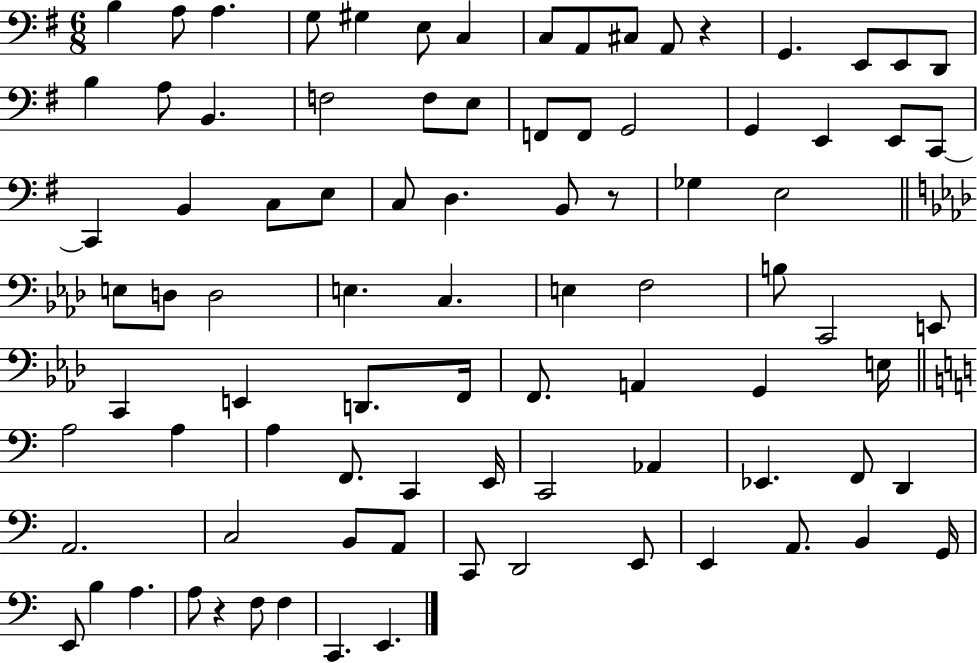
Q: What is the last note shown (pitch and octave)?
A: E2